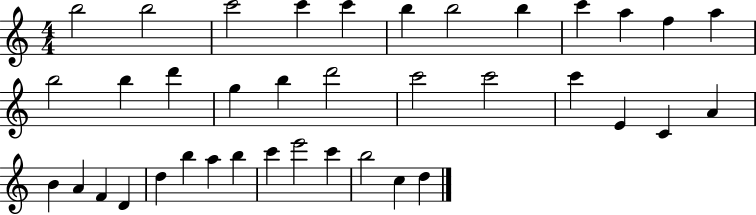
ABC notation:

X:1
T:
M:4/4
L:1/8
K:C
b4 b4 | c'4 c'2 c'2 | b2 b4 b2 | c'2 a2 f2 a2 |
b4 b2 d'2 | g2 b2 d'4 | c'4 c'4 | c'2 E2 C2 A2 |
B2 A2 F2 D2 | d2 b2 a2 b2 | c'2 e'4 c'2 | b4 c2 d2 |]